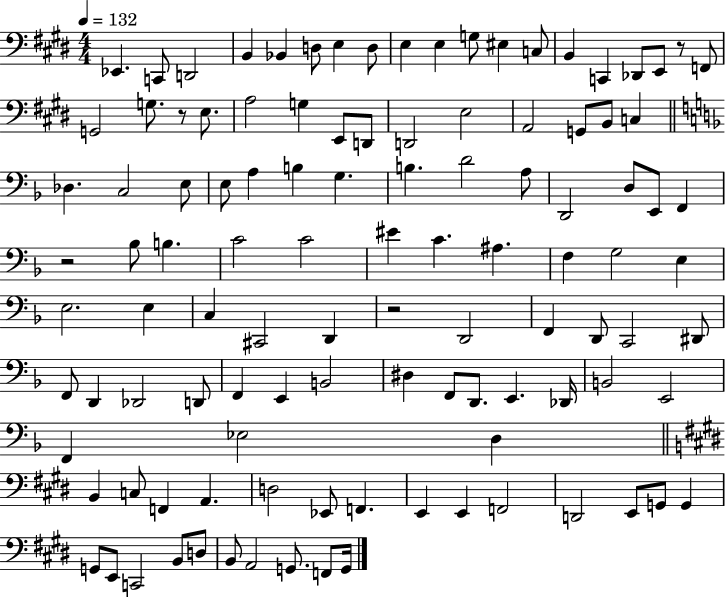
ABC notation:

X:1
T:
M:4/4
L:1/8
Q:1/4=132
K:E clef=bass
_E,,3 =C,, =D,,4 | B,,2 _B,,2 =D, E,2 =D, | E,2 E,2 =G, ^E,2 =C, | B,,2 =C,,2 _D,, E,, z =F,, |
=G,,4 =G,3/2 z E,3/2 | A,4 =G,2 E,, =D,, | =D,,4 E,4 | A,,4 =G,, B,, =C,2 ||
K:F clef=bass
_D,3 C,4 E, | E, A,2 =B,2 G,3 | =B,3 D4 A, | D,,4 D, E,, F,,2 |
z4 B, =B,3 | C4 C4 | ^E2 C3 ^A,3 | F,2 G,4 E,2 |
E,6 E,2 | C,2 ^C,,4 D,,2 | z4 D,,4 | F,,2 D,, C,,4 ^D,, |
F,, D,,2 _D,,4 =D,, | F,,2 E,,2 =B,,4 | ^D,2 F,, =D,,3/2 E,,3 _D,,/2 | =B,,4 E,,4 |
F,,2 _E,4 D,2 ||
K:E clef=bass
B,,2 =C, =F,,2 A,,3 | =D,4 _E,, =F,,3 | E,,2 E,,2 =F,,4 | =D,,4 E,, =G,, =G,,2 |
=G,, E,, =C,,4 B,, =D, | B,, A,,4 =G,,3/2 =F,, =G,,/2 |]